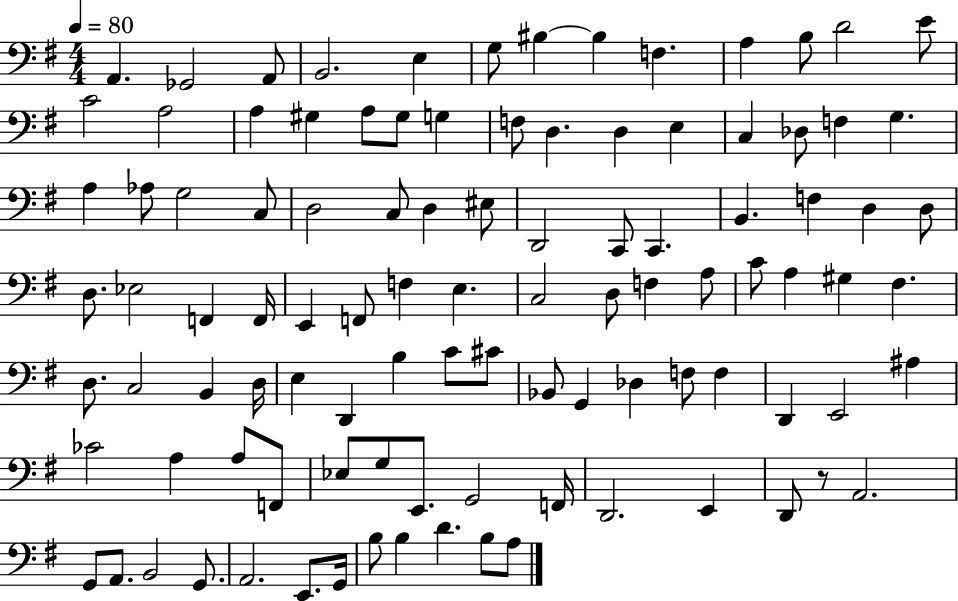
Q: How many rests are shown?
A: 1